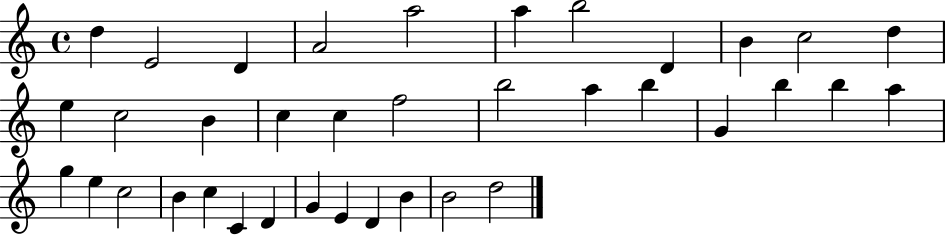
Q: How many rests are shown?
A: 0